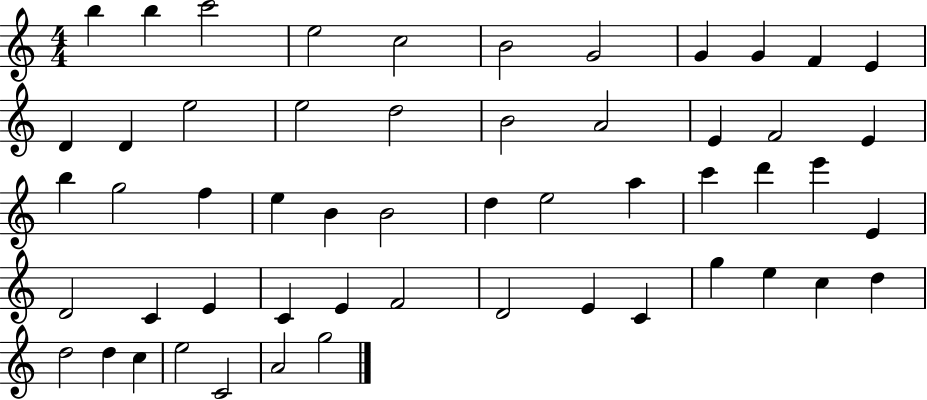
{
  \clef treble
  \numericTimeSignature
  \time 4/4
  \key c \major
  b''4 b''4 c'''2 | e''2 c''2 | b'2 g'2 | g'4 g'4 f'4 e'4 | \break d'4 d'4 e''2 | e''2 d''2 | b'2 a'2 | e'4 f'2 e'4 | \break b''4 g''2 f''4 | e''4 b'4 b'2 | d''4 e''2 a''4 | c'''4 d'''4 e'''4 e'4 | \break d'2 c'4 e'4 | c'4 e'4 f'2 | d'2 e'4 c'4 | g''4 e''4 c''4 d''4 | \break d''2 d''4 c''4 | e''2 c'2 | a'2 g''2 | \bar "|."
}